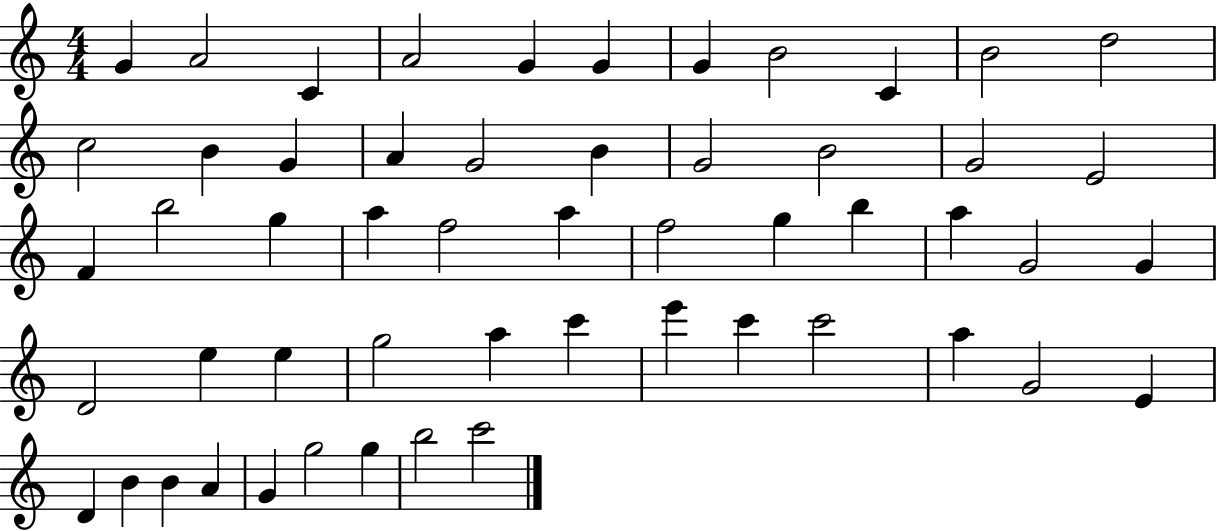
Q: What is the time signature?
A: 4/4